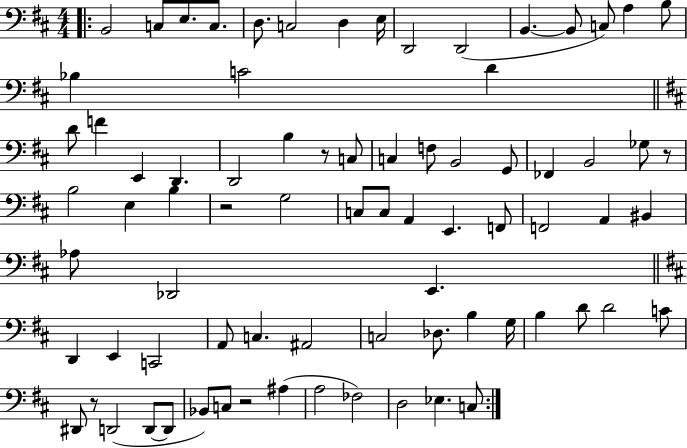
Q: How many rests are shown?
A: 5